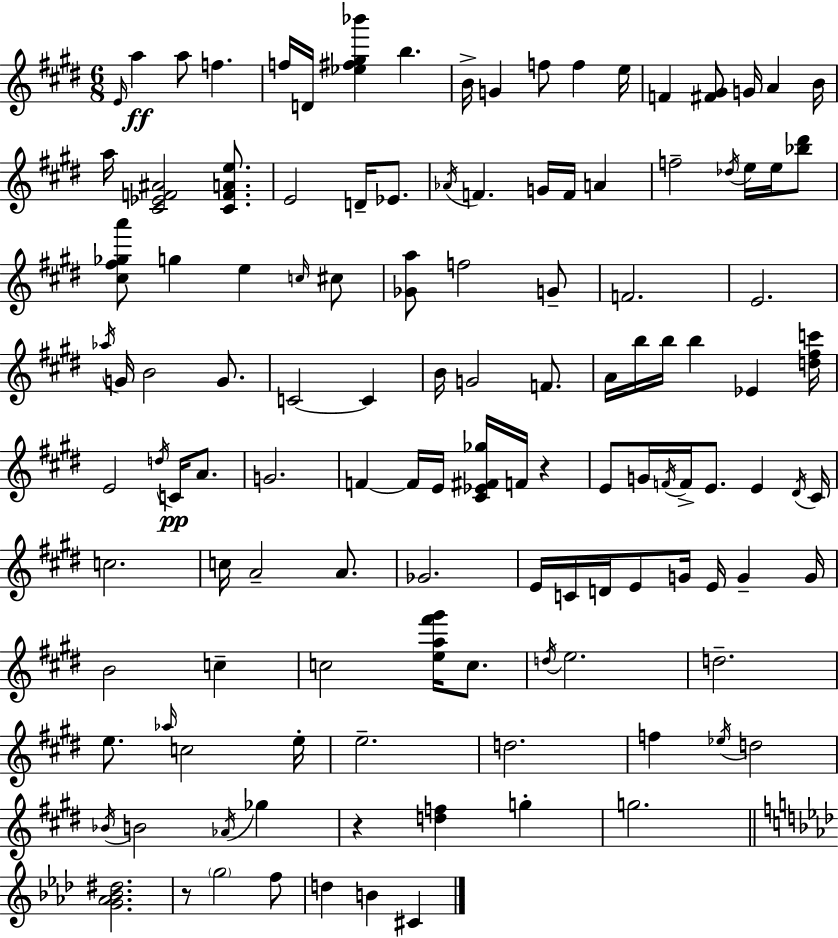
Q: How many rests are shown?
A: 3